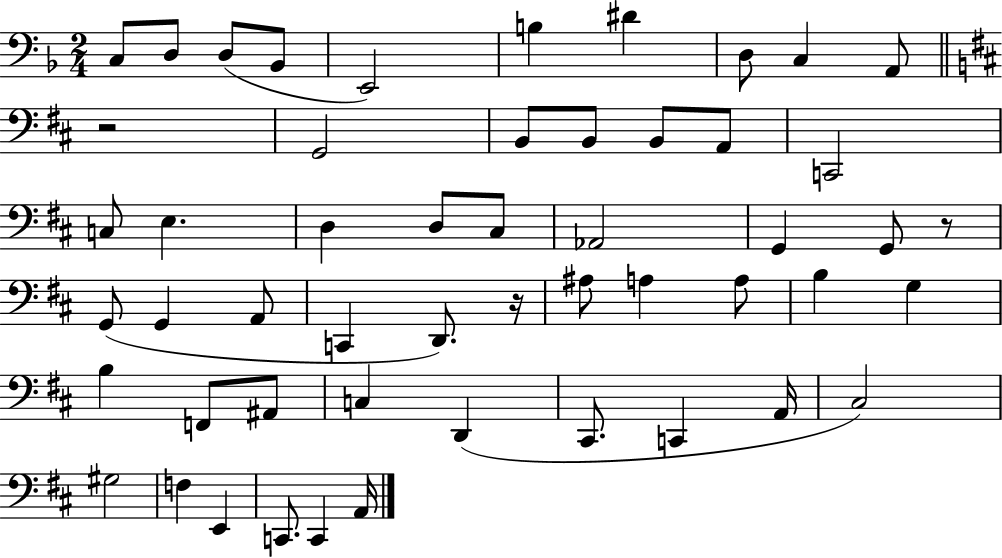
C3/e D3/e D3/e Bb2/e E2/h B3/q D#4/q D3/e C3/q A2/e R/h G2/h B2/e B2/e B2/e A2/e C2/h C3/e E3/q. D3/q D3/e C#3/e Ab2/h G2/q G2/e R/e G2/e G2/q A2/e C2/q D2/e. R/s A#3/e A3/q A3/e B3/q G3/q B3/q F2/e A#2/e C3/q D2/q C#2/e. C2/q A2/s C#3/h G#3/h F3/q E2/q C2/e. C2/q A2/s